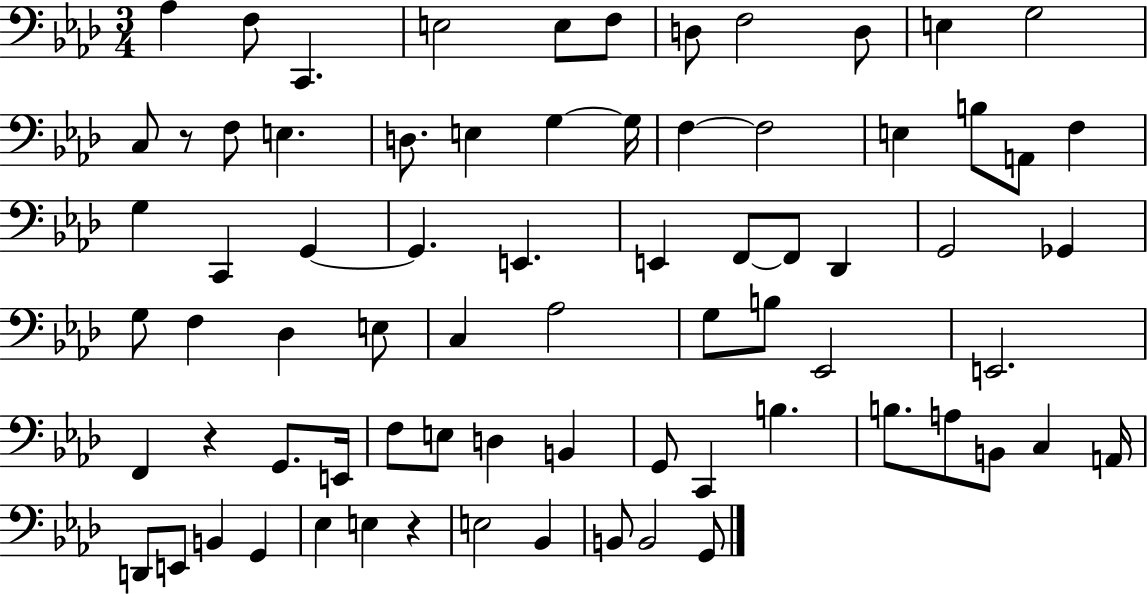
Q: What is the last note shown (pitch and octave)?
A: G2